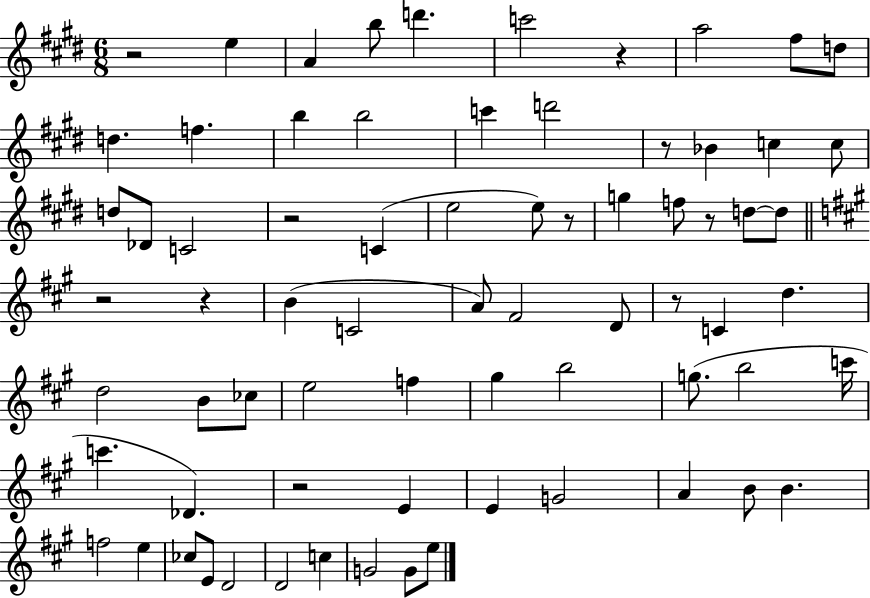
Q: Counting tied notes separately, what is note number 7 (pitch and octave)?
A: F#5